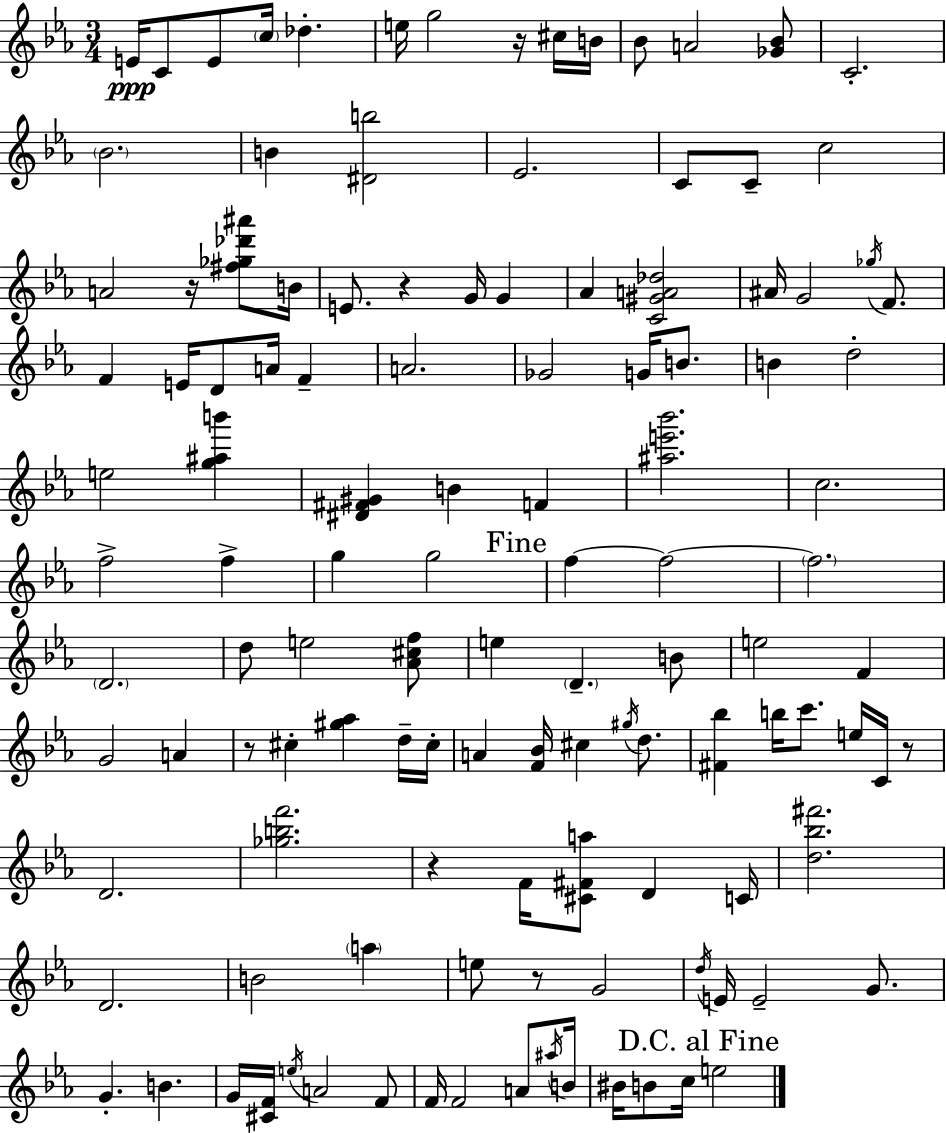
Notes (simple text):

E4/s C4/e E4/e C5/s Db5/q. E5/s G5/h R/s C#5/s B4/s Bb4/e A4/h [Gb4,Bb4]/e C4/h. Bb4/h. B4/q [D#4,B5]/h Eb4/h. C4/e C4/e C5/h A4/h R/s [F#5,Gb5,Db6,A#6]/e B4/s E4/e. R/q G4/s G4/q Ab4/q [C4,G#4,A4,Db5]/h A#4/s G4/h {Gb5/s} F4/e. F4/q E4/s D4/e A4/s F4/q A4/h. Gb4/h G4/s B4/e. B4/q D5/h E5/h [G5,A#5,B6]/q [D#4,F#4,G#4]/q B4/q F4/q [A#5,E6,Bb6]/h. C5/h. F5/h F5/q G5/q G5/h F5/q F5/h F5/h. D4/h. D5/e E5/h [Ab4,C#5,F5]/e E5/q D4/q. B4/e E5/h F4/q G4/h A4/q R/e C#5/q [G#5,Ab5]/q D5/s C#5/s A4/q [F4,Bb4]/s C#5/q {G#5/s} D5/e. [F#4,Bb5]/q B5/s C6/e. E5/s C4/s R/e D4/h. [Gb5,B5,F6]/h. R/q F4/s [C#4,F#4,A5]/e D4/q C4/s [D5,Bb5,F#6]/h. D4/h. B4/h A5/q E5/e R/e G4/h {D5/s} E4/s E4/h G4/e. G4/q. B4/q. G4/s [C#4,F4]/s {E5/s} A4/h F4/e F4/s F4/h A4/e {A#5/s} B4/s B#4/s B4/e C5/s E5/h